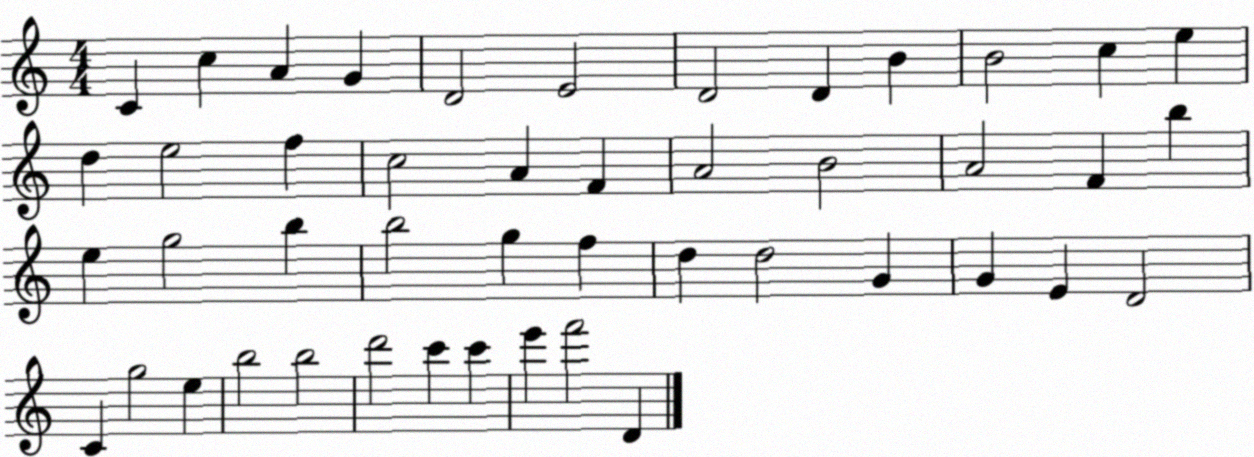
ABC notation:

X:1
T:
M:4/4
L:1/8
K:C
C2 c2 A2 G2 | D4 E4 | D4 D2 B2 | B4 c2 e2 |
d2 e4 f2 | c4 A2 F2 | A4 B4 | A4 F2 b2 |
e2 g4 b2 | b4 g2 f2 | d2 d4 G2 | G2 E2 D4 |
C2 g4 e2 | b4 b4 | d'4 c'2 c'2 | e'2 f'4 D2 |]